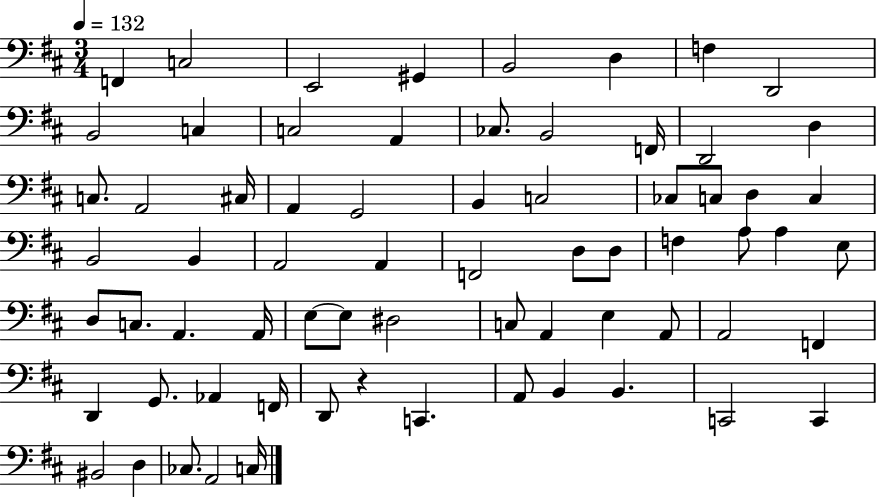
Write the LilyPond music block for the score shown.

{
  \clef bass
  \numericTimeSignature
  \time 3/4
  \key d \major
  \tempo 4 = 132
  f,4 c2 | e,2 gis,4 | b,2 d4 | f4 d,2 | \break b,2 c4 | c2 a,4 | ces8. b,2 f,16 | d,2 d4 | \break c8. a,2 cis16 | a,4 g,2 | b,4 c2 | ces8 c8 d4 c4 | \break b,2 b,4 | a,2 a,4 | f,2 d8 d8 | f4 a8 a4 e8 | \break d8 c8. a,4. a,16 | e8~ e8 dis2 | c8 a,4 e4 a,8 | a,2 f,4 | \break d,4 g,8. aes,4 f,16 | d,8 r4 c,4. | a,8 b,4 b,4. | c,2 c,4 | \break bis,2 d4 | ces8. a,2 c16 | \bar "|."
}